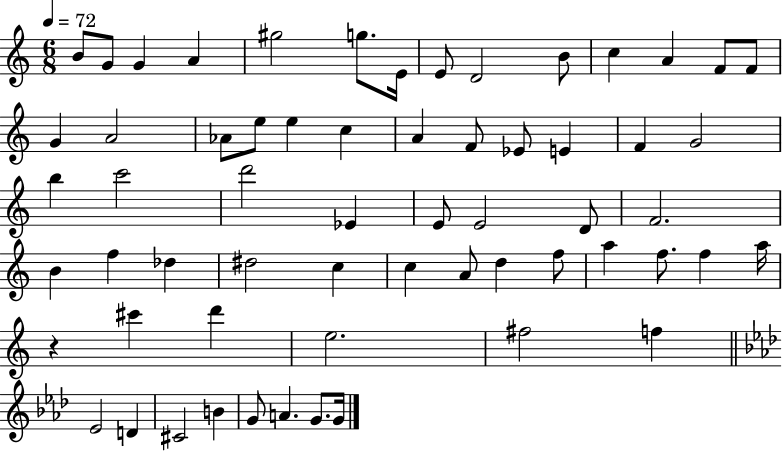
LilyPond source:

{
  \clef treble
  \numericTimeSignature
  \time 6/8
  \key c \major
  \tempo 4 = 72
  b'8 g'8 g'4 a'4 | gis''2 g''8. e'16 | e'8 d'2 b'8 | c''4 a'4 f'8 f'8 | \break g'4 a'2 | aes'8 e''8 e''4 c''4 | a'4 f'8 ees'8 e'4 | f'4 g'2 | \break b''4 c'''2 | d'''2 ees'4 | e'8 e'2 d'8 | f'2. | \break b'4 f''4 des''4 | dis''2 c''4 | c''4 a'8 d''4 f''8 | a''4 f''8. f''4 a''16 | \break r4 cis'''4 d'''4 | e''2. | fis''2 f''4 | \bar "||" \break \key f \minor ees'2 d'4 | cis'2 b'4 | g'8 a'4. g'8. g'16 | \bar "|."
}